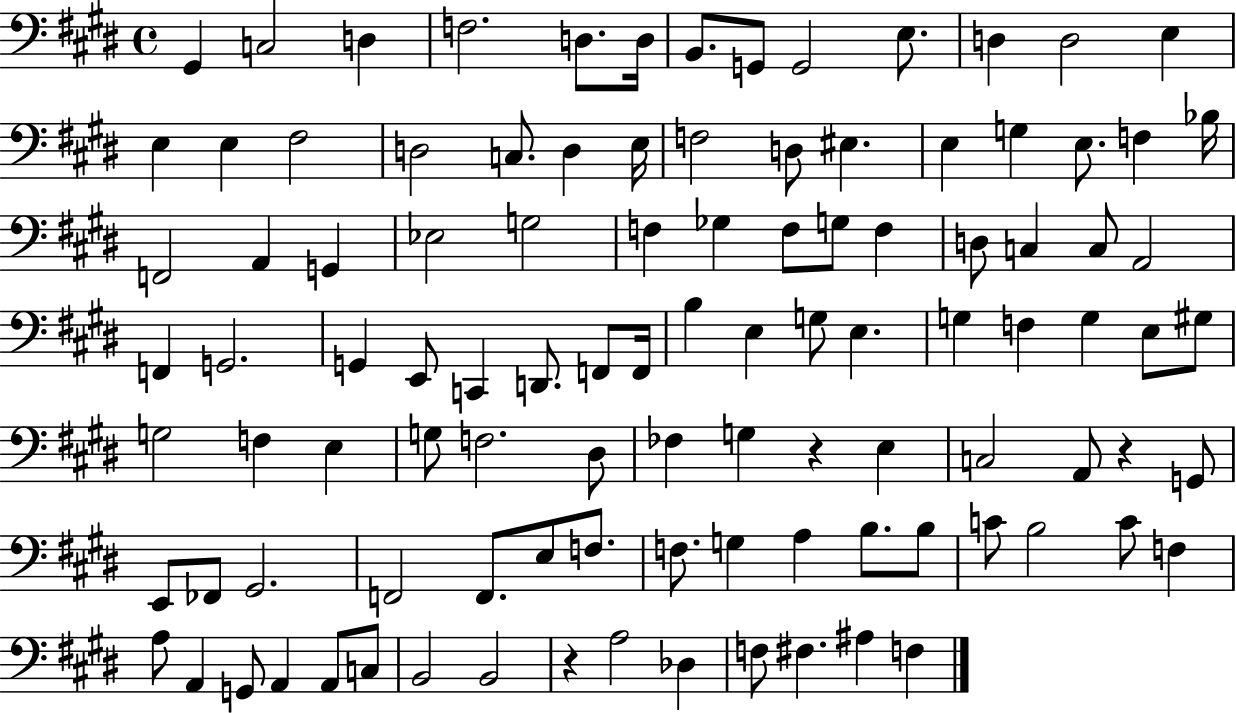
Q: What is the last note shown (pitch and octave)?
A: F3